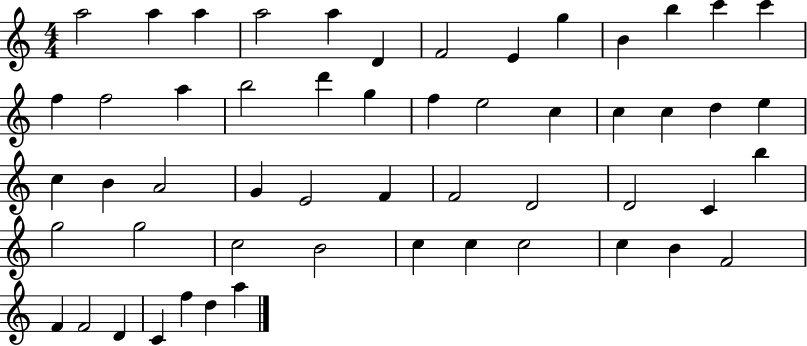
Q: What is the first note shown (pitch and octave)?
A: A5